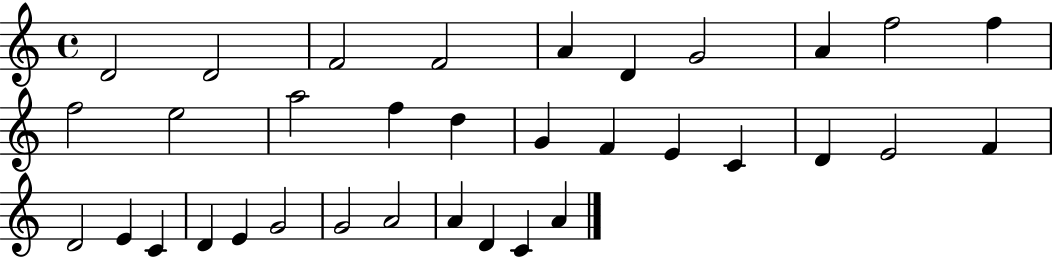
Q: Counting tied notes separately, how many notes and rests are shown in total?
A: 34